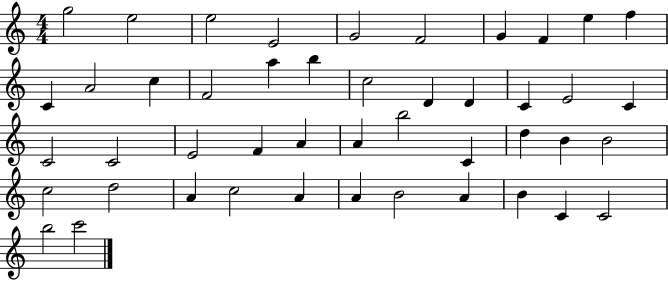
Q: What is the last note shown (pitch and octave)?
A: C6